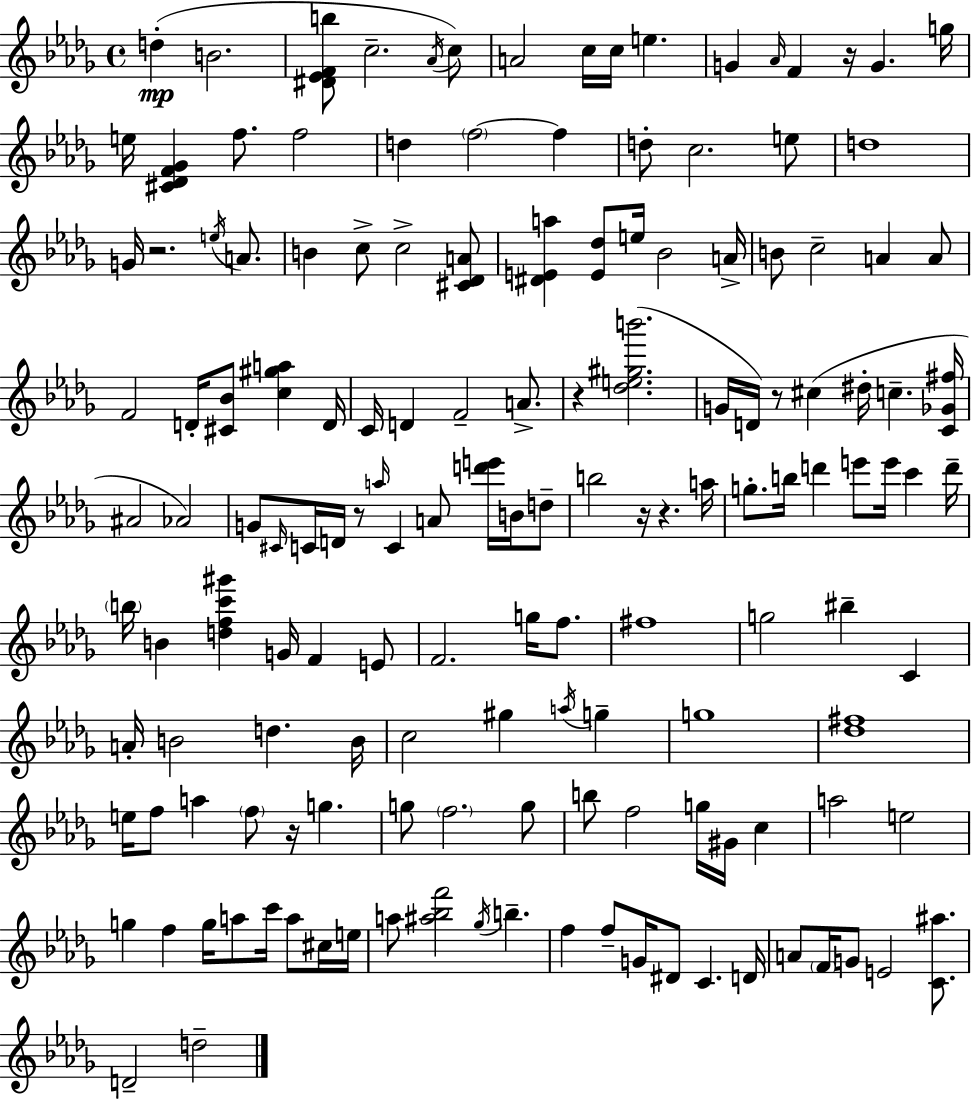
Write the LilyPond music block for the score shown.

{
  \clef treble
  \time 4/4
  \defaultTimeSignature
  \key bes \minor
  d''4-.(\mp b'2. | <dis' ees' f' b''>8 c''2.-- \acciaccatura { aes'16 } c''8) | a'2 c''16 c''16 e''4. | g'4 \grace { aes'16 } f'4 r16 g'4. g''16 | \break e''16 <cis' des' f' ges'>4 f''8. f''2 | d''4 \parenthesize f''2~ f''4 | d''8-. c''2. e''8 | d''1 | \break g'16 r2. \acciaccatura { e''16 } a'8. | b'4 c''8-> c''2-> <cis' des' a'>8 | <dis' e' a''>4 <e' des''>8 e''16 bes'2 a'16-> | b'8 c''2-- a'4 a'8 | \break f'2 d'16-. <cis' bes'>8 <c'' gis'' a''>4 d'16 | c'16 d'4 f'2-- a'8.-> | r4 <des'' e'' gis'' b'''>2.( | g'16 d'16) r8 cis''4( dis''16-. c''4.-- <c' ges' fis''>16 | \break ais'2 aes'2) | g'8 \grace { cis'16 } c'16 d'16 r8 \grace { a''16 } c'4 a'8 <d''' e'''>16 b'16 d''8-- | b''2 r16 r4. a''16 | g''8.-. b''16 d'''4 e'''8 e'''16 c'''4 d'''16-- | \break \parenthesize b''16 b'4 <d'' f'' c''' gis'''>4 g'16 f'4 e'8 | f'2. g''16 f''8. | fis''1 | g''2 bis''4-- c'4 | \break a'16-. b'2 d''4. b'16 | c''2 gis''4 \acciaccatura { a''16 } g''4-- | g''1 | <des'' fis''>1 | \break e''16 f''8 a''4 \parenthesize f''8 r16 g''4. | g''8 \parenthesize f''2. g''8 | b''8 f''2 g''16 gis'16 c''4 | a''2 e''2 | \break g''4 f''4 g''16 a''8 c'''16 a''8 cis''16 e''16 | a''8 <ais'' bes'' f'''>2 \acciaccatura { ges''16 } b''4.-- | f''4 f''8-- g'16 dis'8 c'4. d'16 | a'8 \parenthesize f'16 g'8 e'2 <c' ais''>8. | \break d'2-- d''2-- | \bar "|."
}